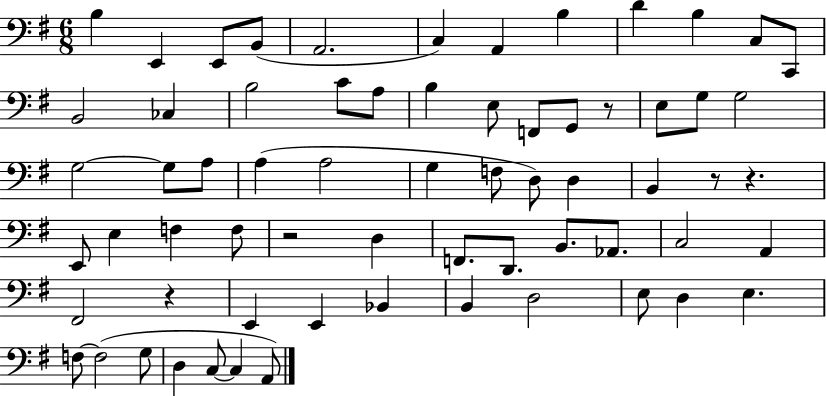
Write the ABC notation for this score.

X:1
T:
M:6/8
L:1/8
K:G clef=bass
B,2 E,,2 E,, (B,, | A,,6 | C,2) A,,2 B,2 | D2 B,2 C, C,, |
B,,4 _C,2 | B,4 C A, | B,2 E, =F,, G,, z | E, G, G,4 |
G,4- G, A, | (A,2 A,4 | G,2 =F, D,) D,2 | B,,2 z z3 |
E,, E,2 =F,2 =F, | z4 D,2 | =F,,3/2 D,,3/2 B,,3/2 _A,,3/2 | C,4 A,,2 |
F,,4 z2 | E,,2 E,,2 _B,,2 | B,,2 D,4 | E, D,2 E,3 |
=F,- (=F,4 G, | D,2 C,- C,2 A,,) |]